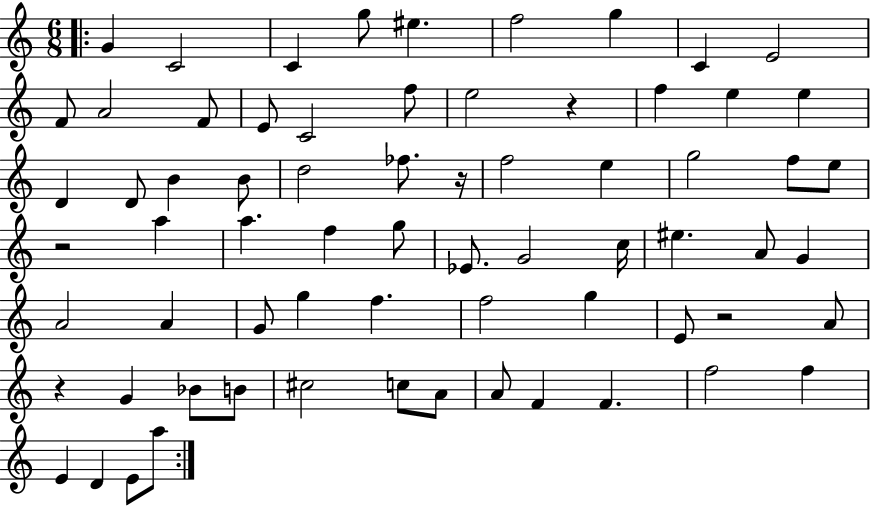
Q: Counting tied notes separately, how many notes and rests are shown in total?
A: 69